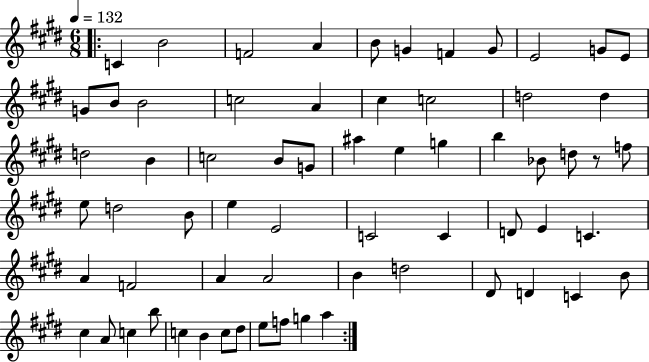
{
  \clef treble
  \numericTimeSignature
  \time 6/8
  \key e \major
  \tempo 4 = 132
  \repeat volta 2 { \bar ".|:" c'4 b'2 | f'2 a'4 | b'8 g'4 f'4 g'8 | e'2 g'8 e'8 | \break g'8 b'8 b'2 | c''2 a'4 | cis''4 c''2 | d''2 d''4 | \break d''2 b'4 | c''2 b'8 g'8 | ais''4 e''4 g''4 | b''4 bes'8 d''8 r8 f''8 | \break e''8 d''2 b'8 | e''4 e'2 | c'2 c'4 | d'8 e'4 c'4. | \break a'4 f'2 | a'4 a'2 | b'4 d''2 | dis'8 d'4 c'4 b'8 | \break cis''4 a'8 c''4 b''8 | c''4 b'4 c''8 dis''8 | e''8 f''8 g''4 a''4 | }
}